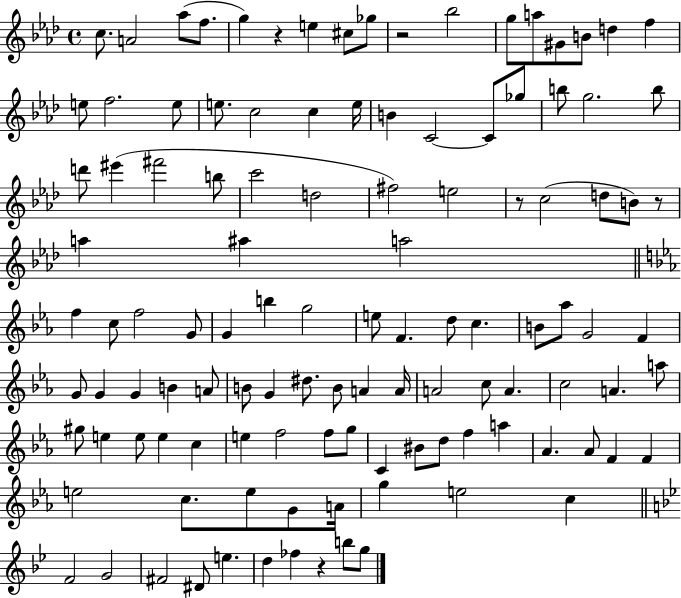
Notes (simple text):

C5/e. A4/h Ab5/e F5/e. G5/q R/q E5/q C#5/e Gb5/e R/h Bb5/h G5/e A5/e G#4/e B4/e D5/q F5/q E5/e F5/h. E5/e E5/e. C5/h C5/q E5/s B4/q C4/h C4/e Gb5/e B5/e G5/h. B5/e D6/e E#6/q F#6/h B5/e C6/h D5/h F#5/h E5/h R/e C5/h D5/e B4/e R/e A5/q A#5/q A5/h F5/q C5/e F5/h G4/e G4/q B5/q G5/h E5/e F4/q. D5/e C5/q. B4/e Ab5/e G4/h F4/q G4/e G4/q G4/q B4/q A4/e B4/e G4/q D#5/e. B4/e A4/q A4/s A4/h C5/e A4/q. C5/h A4/q. A5/e G#5/e E5/q E5/e E5/q C5/q E5/q F5/h F5/e G5/e C4/q B#4/e D5/e F5/q A5/q Ab4/q. Ab4/e F4/q F4/q E5/h C5/e. E5/e G4/e A4/s G5/q E5/h C5/q F4/h G4/h F#4/h D#4/e E5/q. D5/q Fb5/q R/q B5/e G5/e